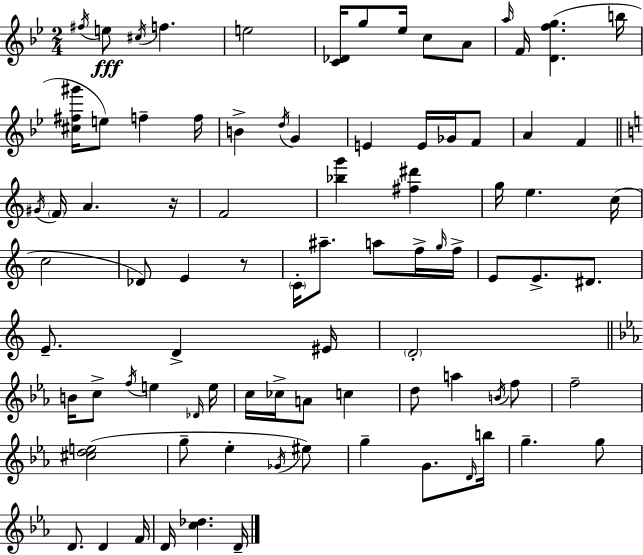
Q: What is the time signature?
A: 2/4